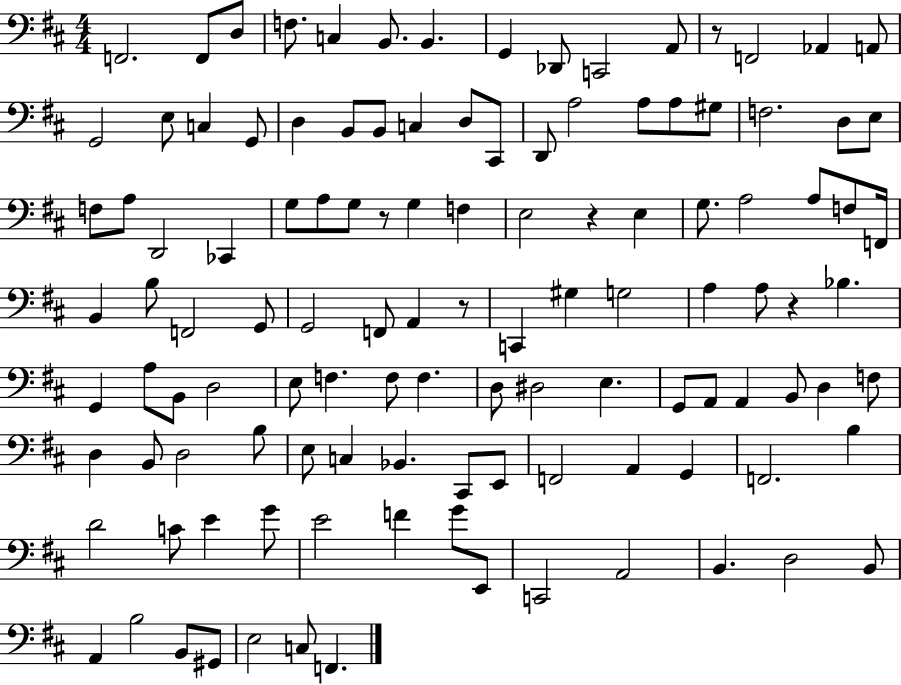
{
  \clef bass
  \numericTimeSignature
  \time 4/4
  \key d \major
  f,2. f,8 d8 | f8. c4 b,8. b,4. | g,4 des,8 c,2 a,8 | r8 f,2 aes,4 a,8 | \break g,2 e8 c4 g,8 | d4 b,8 b,8 c4 d8 cis,8 | d,8 a2 a8 a8 gis8 | f2. d8 e8 | \break f8 a8 d,2 ces,4 | g8 a8 g8 r8 g4 f4 | e2 r4 e4 | g8. a2 a8 f8 f,16 | \break b,4 b8 f,2 g,8 | g,2 f,8 a,4 r8 | c,4 gis4 g2 | a4 a8 r4 bes4. | \break g,4 a8 b,8 d2 | e8 f4. f8 f4. | d8 dis2 e4. | g,8 a,8 a,4 b,8 d4 f8 | \break d4 b,8 d2 b8 | e8 c4 bes,4. cis,8 e,8 | f,2 a,4 g,4 | f,2. b4 | \break d'2 c'8 e'4 g'8 | e'2 f'4 g'8 e,8 | c,2 a,2 | b,4. d2 b,8 | \break a,4 b2 b,8 gis,8 | e2 c8 f,4. | \bar "|."
}